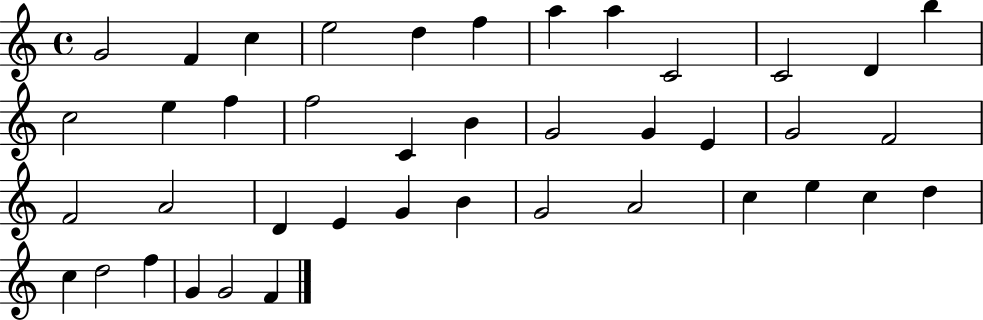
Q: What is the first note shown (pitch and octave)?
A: G4